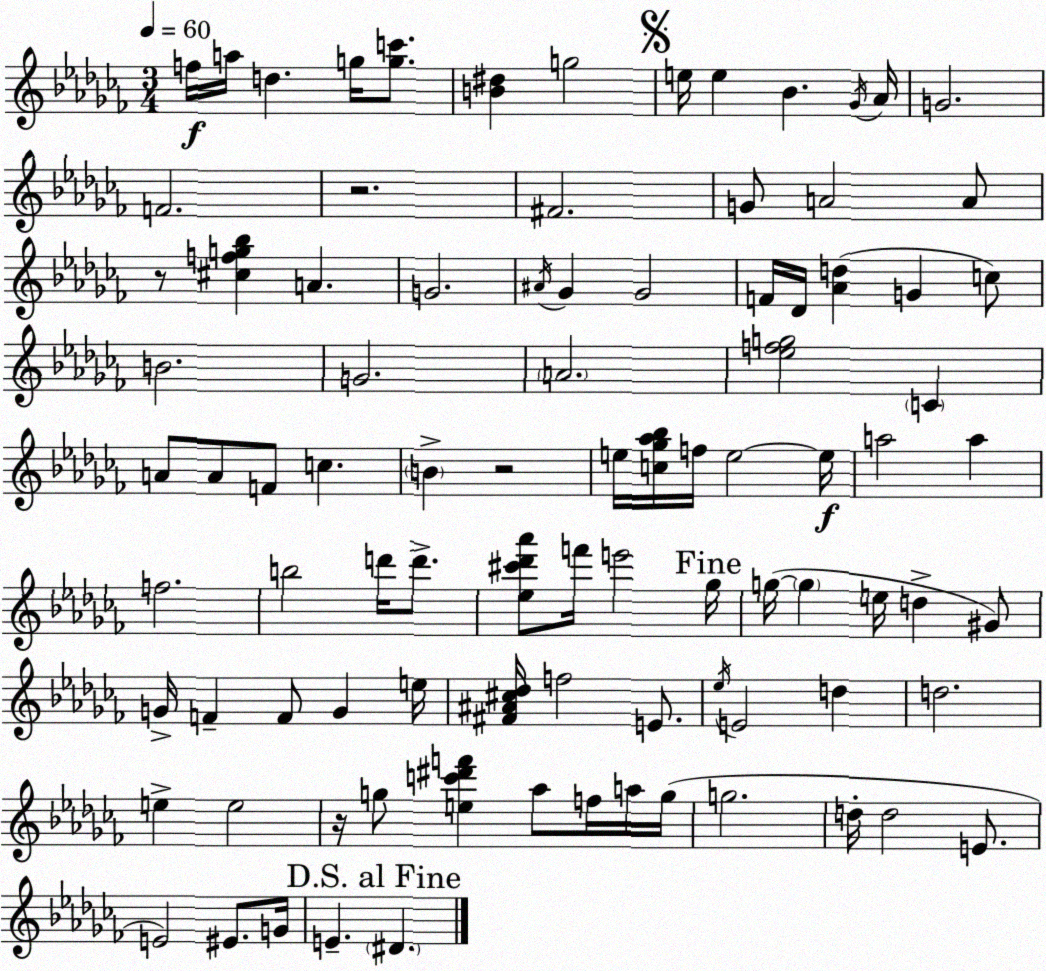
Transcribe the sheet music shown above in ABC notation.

X:1
T:
M:3/4
L:1/8
Q:1/4=60
K:Abm
!f!=f/2 =a/2 =d3 =g/2 [=g=c']3/2 | [=B^d]2 =g4 !segno!| =e/2 =e2 B3 {/G/2} A/2 | =G6 |
=F6 | z6 | ^F6 | =G =A4 =A |
z [^c=f=gb]2 =A3 | =G6 | {/^A/2} G2 G4 | =F/2 D/2 ([A=d]2 =G2 =c) |
=B6 | =G6 | =A6 | [e=f=g]4 =C2 |
=A =A =F =c3 | !accent!=B2 z4 | =e/2 [=cgab]/2 =f/2 =e4- !f!=e/2 | =a4 =a2 |
=f6 | =b4 =d'/2 !accent!=d'3/2 | [e^c'd'a'] =f'/2 =e'4 g/2 "^Fine"| (=g/2- =g2 =e/2 !accent!=d2 ^G) |
!accent!=G/2 !tenuto!=F2 =F =G2 =e/2 | [^F^A^cd]/2 =f4 =E3/2 | {/e/2} =E4 =d2 | =d6 |
!accent!=e2 =e4 | z/2 =g [=e=c'^d'=f']2 a =f/2 =a/2 (=g/2 | =g6 | .=d/2 =d4 =E3/2 |
=E4) ^E3/2 =G/2 | !tenuto!=E3 ^D3 "^D.S. al Fine"|]